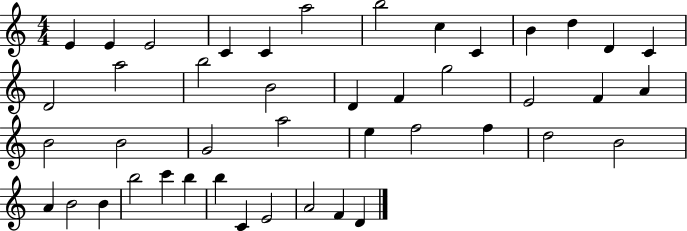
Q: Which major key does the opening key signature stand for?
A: C major